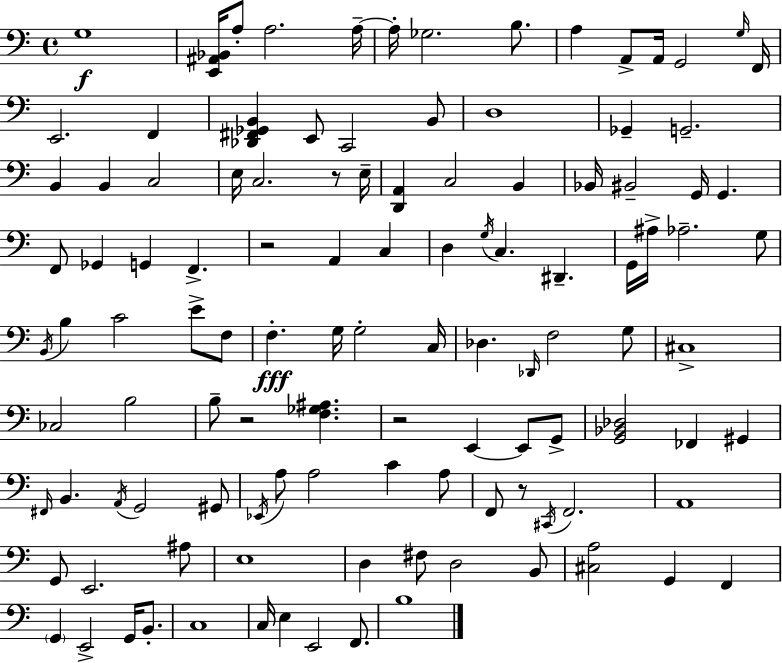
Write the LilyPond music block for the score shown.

{
  \clef bass
  \time 4/4
  \defaultTimeSignature
  \key c \major
  g1\f | <e, ais, bes,>16 a8-. a2. a16--~ | a16-. ges2. b8. | a4 a,8-> a,16 g,2 \grace { g16 } f,16 | \break e,2. f,4 | <des, fis, ges, b,>4 e,8 c,2 b,8 | d1 | ges,4-- g,2.-- | \break b,4 b,4 c2 | e16 c2. r8 e16-- | <d, a,>4 c2 b,4 | bes,16 bis,2-- g,16 g,4. | \break f,8 ges,4 g,4 f,4.-> | r2 a,4 c4 | d4 \acciaccatura { g16 } c4. dis,4.-- | g,16 ais16-> aes2.-- g8 | \break \acciaccatura { b,16 } b4 c'2 e'8-> f8 | f4.-.\fff g16 g2-. c16 | des4. \grace { des,16 } f2 g8 | cis1-> | \break ces2 b2 | b8-- r2 <f ges ais>4. | r2 e,4~ e,8 g,8-> | <g, bes, des>2 fes,4 gis,4 | \break \grace { fis,16 } b,4. \acciaccatura { a,16 } g,2 gis,8 | \acciaccatura { ees,16 } a8 a2 c'4 a8 | f,8 r8 \acciaccatura { cis,16 } f,2. | a,1 | \break g,8 e,2. ais8 | e1 | d4 fis8 d2 b,8 | <cis a>2 g,4 f,4 | \break \parenthesize g,4 e,2-> g,16 b,8.-. | c1 | c16 e4 e,2 f,8. | b1 | \break \bar "|."
}